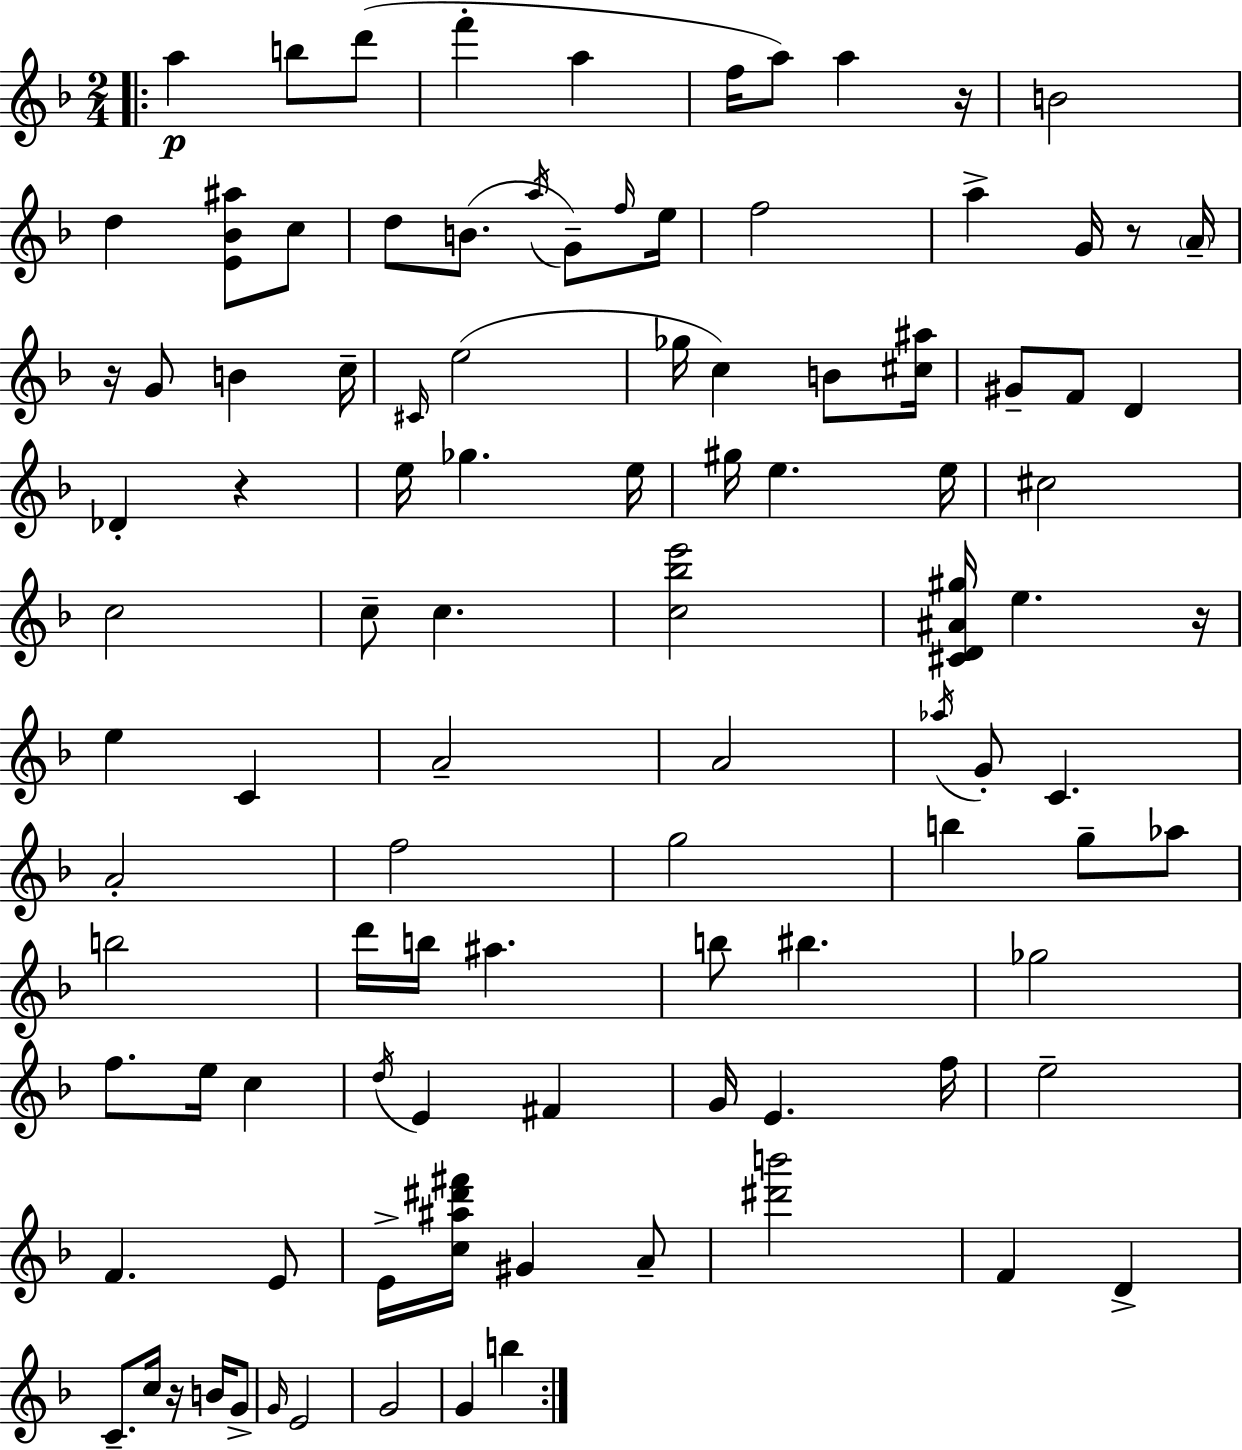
{
  \clef treble
  \numericTimeSignature
  \time 2/4
  \key f \major
  \repeat volta 2 { \bar ".|:" a''4\p b''8 d'''8( | f'''4-. a''4 | f''16 a''8) a''4 r16 | b'2 | \break d''4 <e' bes' ais''>8 c''8 | d''8 b'8.( \acciaccatura { a''16 } g'8--) \grace { f''16 } e''16 | f''2 | a''4-> g'16 r8 \parenthesize a'16-- | \break r16 g'8 b'4 c''16-- | \grace { cis'16 }( e''2 | ges''16 c''4) b'8 <cis'' ais''>16 | gis'8-- f'8 d'4 | \break des'4-. r4 | e''16 ges''4. e''16 | gis''16 e''4. e''16 | cis''2 | \break c''2 | c''8-- c''4. | <c'' bes'' e'''>2 | <cis' d' ais' gis''>16 e''4. r16 | \break e''4 c'4 | a'2-- | a'2 | \acciaccatura { aes''16 } g'8-. c'4. | \break a'2-. | f''2 | g''2 | b''4 g''8-- aes''8 | \break b''2 | d'''16 b''16 ais''4. | b''8 bis''4. | ges''2 | \break f''8. e''16 c''4 | \acciaccatura { d''16 } e'4 fis'4 | g'16 e'4. f''16 | e''2-- | \break f'4. e'8 | e'16-> <c'' ais'' dis''' fis'''>16 gis'4 a'8-- | <dis''' b'''>2 | f'4 d'4-> | \break c'8.-- c''16 r16 b'16 g'8-> | \grace { g'16 } e'2 | g'2 | g'4 b''4 | \break }
}